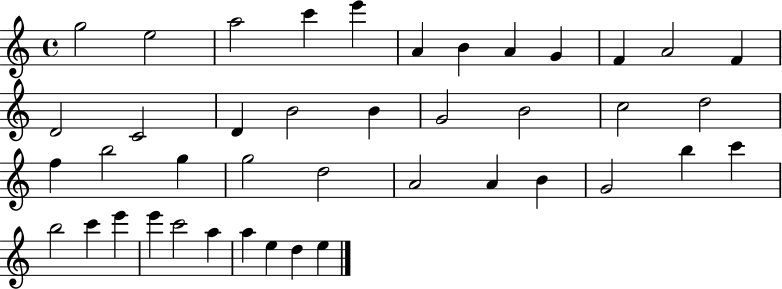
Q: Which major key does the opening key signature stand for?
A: C major